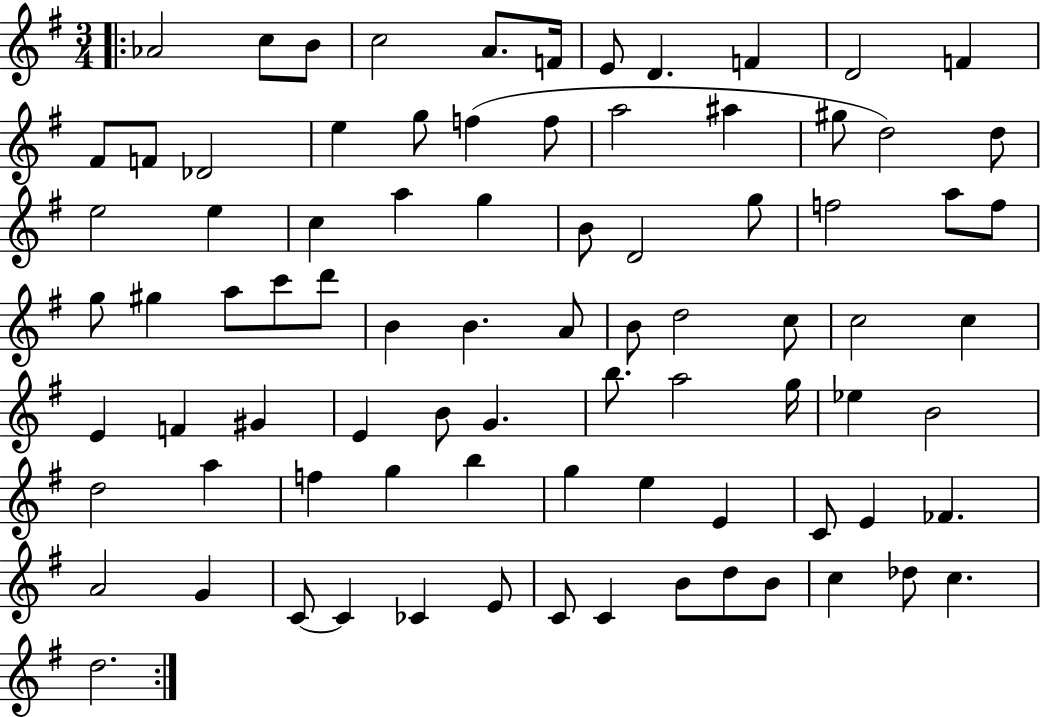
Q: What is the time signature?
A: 3/4